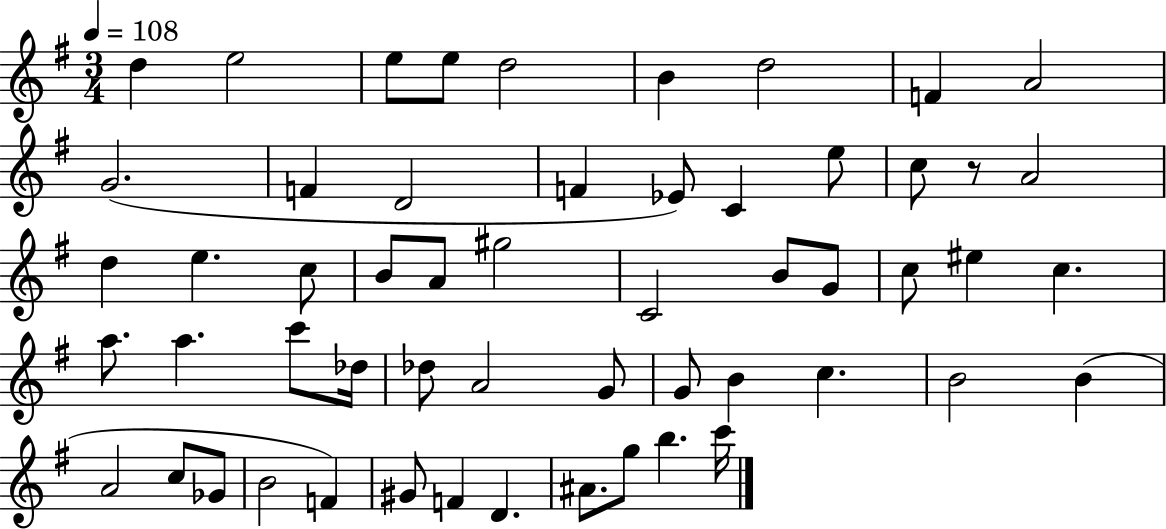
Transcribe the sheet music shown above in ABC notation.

X:1
T:
M:3/4
L:1/8
Q:1/4=108
K:G
d2 e4 | e e d4 | B2 d4 | =F2 A4 |
(G6 | =F2 D4 | =F2 _E) C2 =e | c z A4 |
d2 e3 c | B A ^g4 | C4 B G | c ^e2 c3 |
a3/2 a3 c' _d/2 | _d A4 G | G B2 c3 | B4 (B2 |
A4 c _G | B4 =F2) | ^G =F2 D3 | ^A3/2 g b3 c'/2 |]